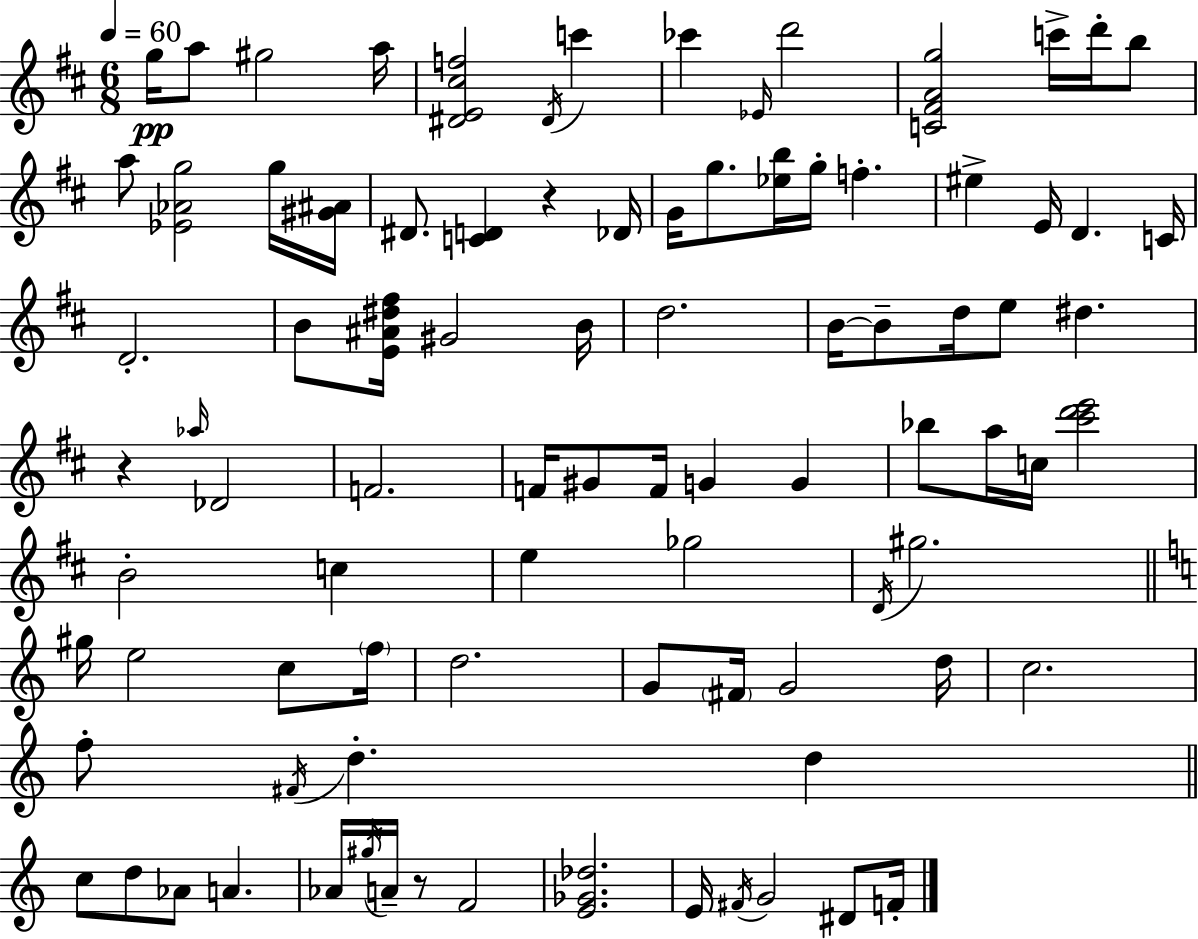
{
  \clef treble
  \numericTimeSignature
  \time 6/8
  \key d \major
  \tempo 4 = 60
  g''16\pp a''8 gis''2 a''16 | <dis' e' cis'' f''>2 \acciaccatura { dis'16 } c'''4 | ces'''4 \grace { ees'16 } d'''2 | <c' fis' a' g''>2 c'''16-> d'''16-. b''8 | \break a''8 <ees' aes' g''>2 g''16 <gis' ais'>16 | dis'8. <c' d'>4 r4 des'16 | g'16 g''8. <ees'' b''>16 g''16-. f''4.-. | eis''4-> e'16 d'4. c'16 | \break d'2.-. | b'8 <e' ais' dis'' fis''>16 gis'2 b'16 | d''2. | b'16~ b'8-- d''16 e''8 dis''4. | \break r4 \grace { aes''16 } des'2 | f'2. | f'16 gis'8 f'16 g'4 g'4 | bes''8 a''16 c''16 <cis''' d''' e'''>2 | \break b'2-. c''4 | e''4 ges''2 | \acciaccatura { d'16 } gis''2. | \bar "||" \break \key c \major gis''16 e''2 c''8 \parenthesize f''16 | d''2. | g'8 \parenthesize fis'16 g'2 d''16 | c''2. | \break f''8-. \acciaccatura { fis'16 } d''4.-. d''4 | \bar "||" \break \key c \major c''8 d''8 aes'8 a'4. | aes'16 \acciaccatura { gis''16 } a'16-- r8 f'2 | <e' ges' des''>2. | e'16 \acciaccatura { fis'16 } g'2 dis'8 f'16-. | \break \bar "|."
}